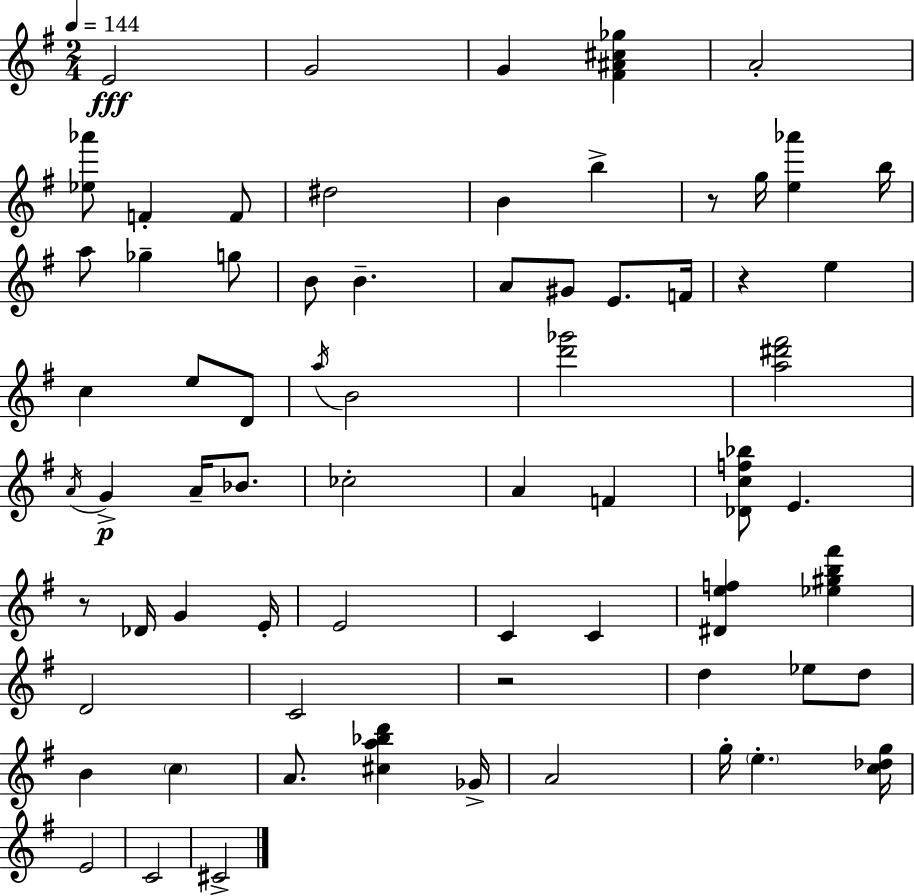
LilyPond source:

{
  \clef treble
  \numericTimeSignature
  \time 2/4
  \key e \minor
  \tempo 4 = 144
  e'2\fff | g'2 | g'4 <fis' ais' cis'' ges''>4 | a'2-. | \break <ees'' aes'''>8 f'4-. f'8 | dis''2 | b'4 b''4-> | r8 g''16 <e'' aes'''>4 b''16 | \break a''8 ges''4-- g''8 | b'8 b'4.-- | a'8 gis'8 e'8. f'16 | r4 e''4 | \break c''4 e''8 d'8 | \acciaccatura { a''16 } b'2 | <d''' ges'''>2 | <a'' dis''' fis'''>2 | \break \acciaccatura { a'16 } g'4->\p a'16-- bes'8. | ces''2-. | a'4 f'4 | <des' c'' f'' bes''>8 e'4. | \break r8 des'16 g'4 e'16-. | e'2 | c'4 c'4 | <dis' e'' f''>4 <ees'' gis'' b'' fis'''>4 | \break d'2 | c'2 | r2 | d''4 ees''8 d''8 | \break b'4 \parenthesize c''4 | a'8. <cis'' a'' bes'' d'''>4 ges'16-> | a'2 | g''16-. \parenthesize e''4.-. <c'' des'' g''>16 | \break e'2 | c'2 | cis'2-> | \bar "|."
}